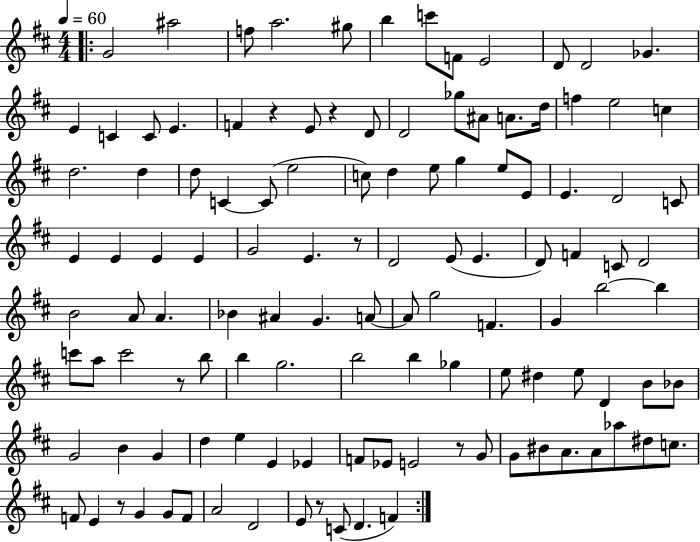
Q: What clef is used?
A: treble